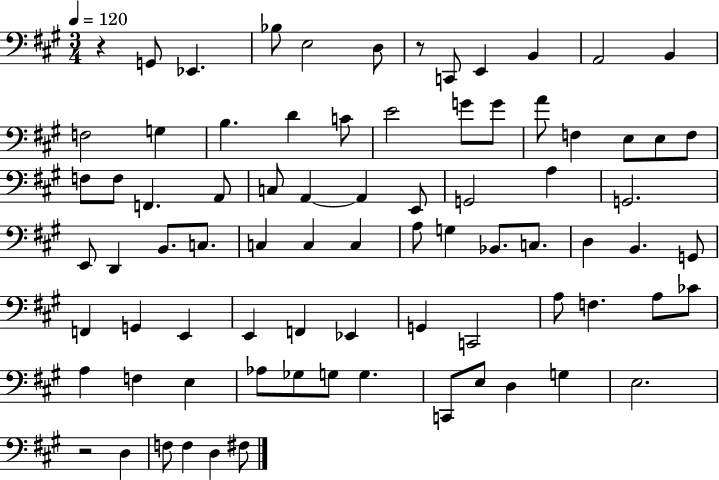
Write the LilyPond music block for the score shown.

{
  \clef bass
  \numericTimeSignature
  \time 3/4
  \key a \major
  \tempo 4 = 120
  r4 g,8 ees,4. | bes8 e2 d8 | r8 c,8 e,4 b,4 | a,2 b,4 | \break f2 g4 | b4. d'4 c'8 | e'2 g'8 g'8 | a'8 f4 e8 e8 f8 | \break f8 f8 f,4. a,8 | c8 a,4~ a,4 e,8 | g,2 a4 | g,2. | \break e,8 d,4 b,8. c8. | c4 c4 c4 | a8 g4 bes,8. c8. | d4 b,4. g,8 | \break f,4 g,4 e,4 | e,4 f,4 ees,4 | g,4 c,2 | a8 f4. a8 ces'8 | \break a4 f4 e4 | aes8 ges8 g8 g4. | c,8 e8 d4 g4 | e2. | \break r2 d4 | f8 f4 d4 fis8 | \bar "|."
}